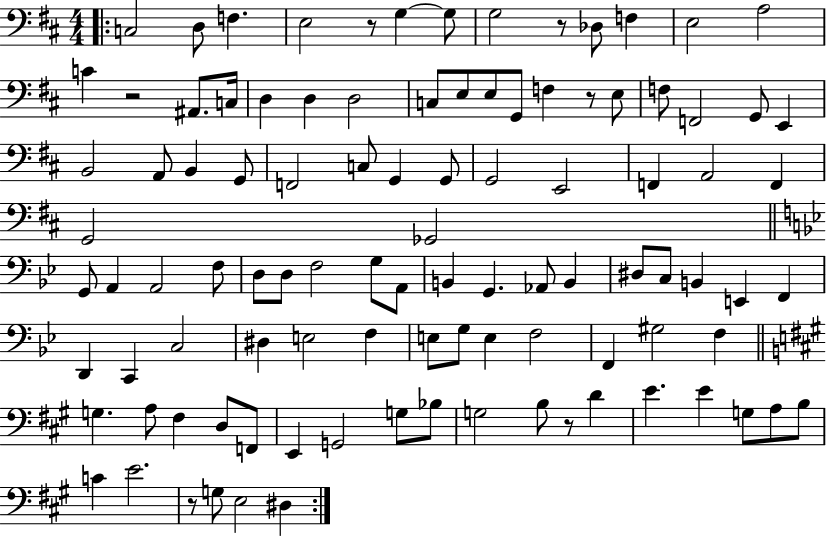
{
  \clef bass
  \numericTimeSignature
  \time 4/4
  \key d \major
  \repeat volta 2 { \bar ".|:" c2 d8 f4. | e2 r8 g4~ g8 | g2 r8 des8 f4 | e2 a2 | \break c'4 r2 ais,8. c16 | d4 d4 d2 | c8 e8 e8 g,8 f4 r8 e8 | f8 f,2 g,8 e,4 | \break b,2 a,8 b,4 g,8 | f,2 c8 g,4 g,8 | g,2 e,2 | f,4 a,2 f,4 | \break g,2 ges,2 | \bar "||" \break \key bes \major g,8 a,4 a,2 f8 | d8 d8 f2 g8 a,8 | b,4 g,4. aes,8 b,4 | dis8 c8 b,4 e,4 f,4 | \break d,4 c,4 c2 | dis4 e2 f4 | e8 g8 e4 f2 | f,4 gis2 f4 | \break \bar "||" \break \key a \major g4. a8 fis4 d8 f,8 | e,4 g,2 g8 bes8 | g2 b8 r8 d'4 | e'4. e'4 g8 a8 b8 | \break c'4 e'2. | r8 g8 e2 dis4 | }
}